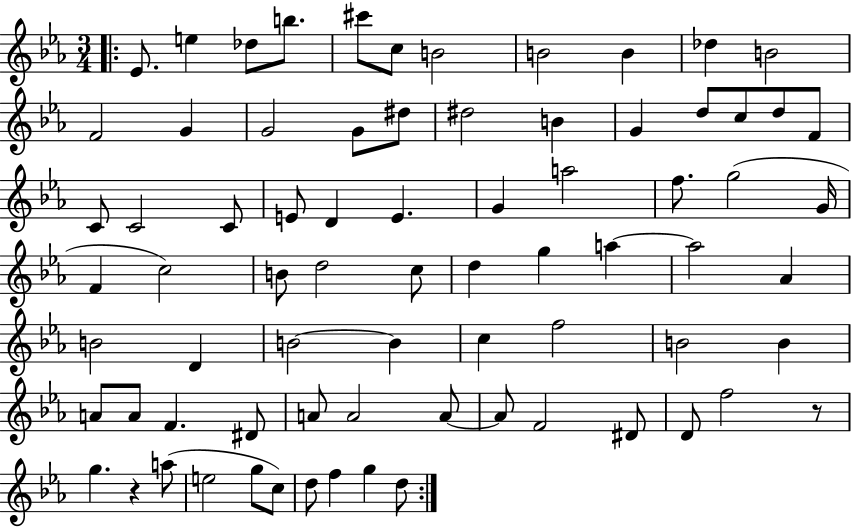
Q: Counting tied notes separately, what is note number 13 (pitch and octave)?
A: G4